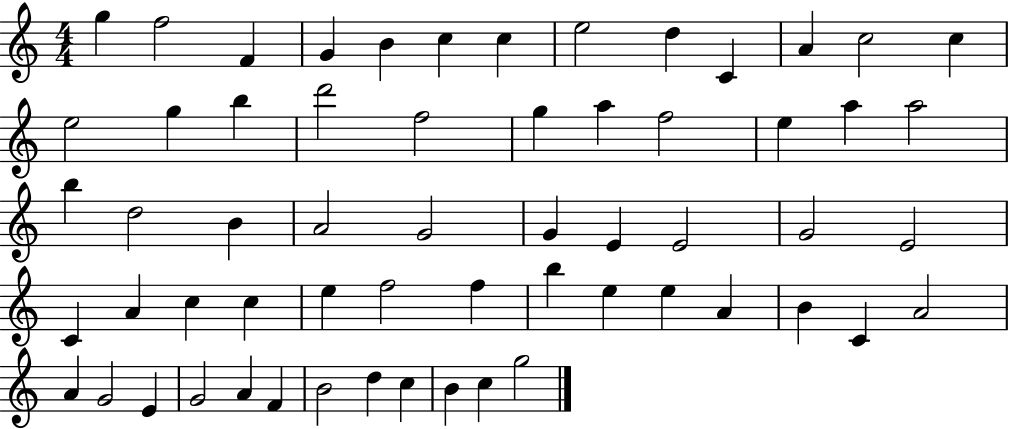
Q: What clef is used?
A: treble